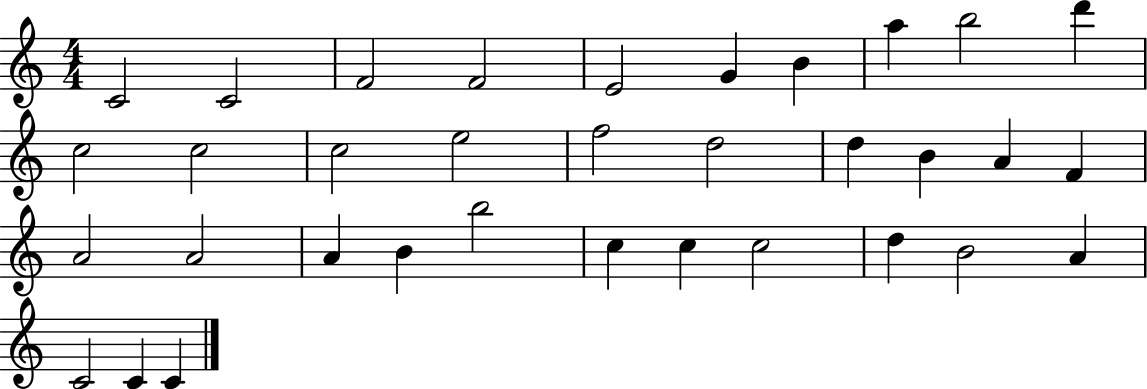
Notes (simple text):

C4/h C4/h F4/h F4/h E4/h G4/q B4/q A5/q B5/h D6/q C5/h C5/h C5/h E5/h F5/h D5/h D5/q B4/q A4/q F4/q A4/h A4/h A4/q B4/q B5/h C5/q C5/q C5/h D5/q B4/h A4/q C4/h C4/q C4/q